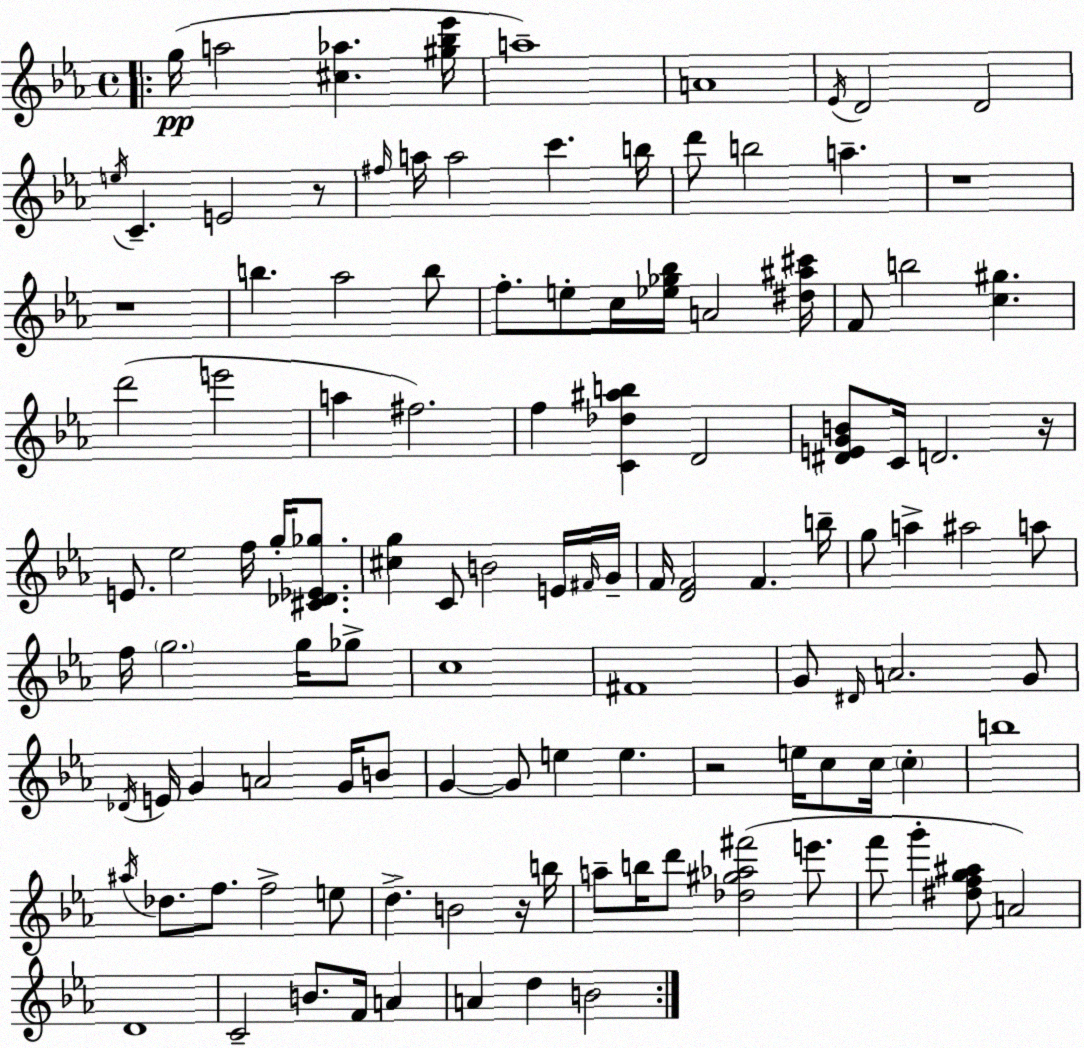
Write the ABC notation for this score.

X:1
T:
M:C
L:1/8
K:Cm
|: (!pp!g/2 =a4 [^c_a]3 [^gbe']/2 | !tenuto!=a8) | =A8 | {/E/2} D4 D4 |
{/=e/2} !tenuto!C3 =E4 z | {^f/2} =a/2 =a4 c'3 =b/2 | d' =b4 !tenuto!=a3 | z8 |
z8 | =b3 a4 =b | .f3/2 .=e c/2 [_e_gb]/2 =A4 [^d^a^c']/2 | F =b4 [c^g]3 |
(d'4 =e'4 | =a2 ^f6) | f2 [C_d^a=b]2 =D4 | [^D=EG=B] C/2 =D6 z/2 |
=E3/2 _e4 f/2 .g/2 [^C_D_E_g]3/2 | [^cg]2 =C =B4 =E/2 {^F/2} !tenuto!G/2 | F/2 [DF]4 F3 !tenuto!=b/2 | g !accent!=a2 ^a4 =a |
f/2 g6 g/2 !accent!_g | c8 | ^F8 | G {^D/2} =A6 G |
{/_D/2} =E/2 G2 =A4 G/2 =B | G2- G =e2 =e3 | z4 =e/2 c c/2 .c2 | =b8 |
{/^a/2} _d3/2 f3/2 !accent!f4 =e | !accent!d3 =B4 z/2 =b/2 | !tenuto!=a =b/2 d' ([_d^g_a^f']4 =e'3/2 | f' .g'2 [^dfg^a] =A4) |
D8 | !tenuto!C4 =B3/2 F/2 =A2 | =A2 d2 =B4 :|